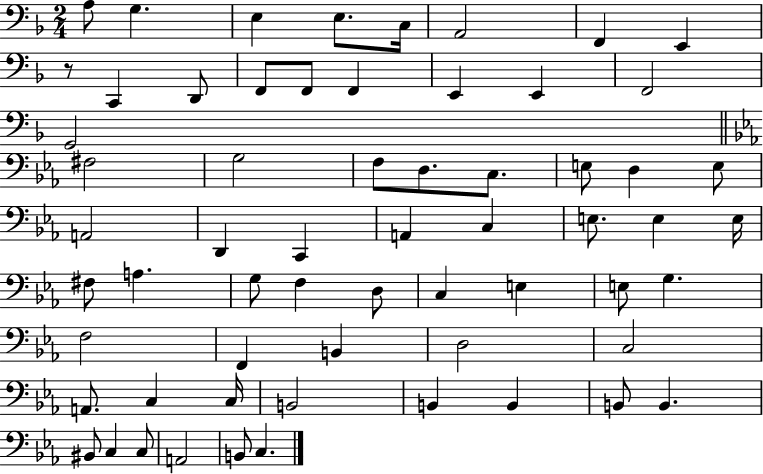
{
  \clef bass
  \numericTimeSignature
  \time 2/4
  \key f \major
  a8 g4. | e4 e8. c16 | a,2 | f,4 e,4 | \break r8 c,4 d,8 | f,8 f,8 f,4 | e,4 e,4 | f,2 | \break g,2 | \bar "||" \break \key ees \major fis2 | g2 | f8 d8. c8. | e8 d4 e8 | \break a,2 | d,4 c,4 | a,4 c4 | e8. e4 e16 | \break fis8 a4. | g8 f4 d8 | c4 e4 | e8 g4. | \break f2 | f,4 b,4 | d2 | c2 | \break a,8. c4 c16 | b,2 | b,4 b,4 | b,8 b,4. | \break bis,8 c4 c8 | a,2 | b,8 c4. | \bar "|."
}